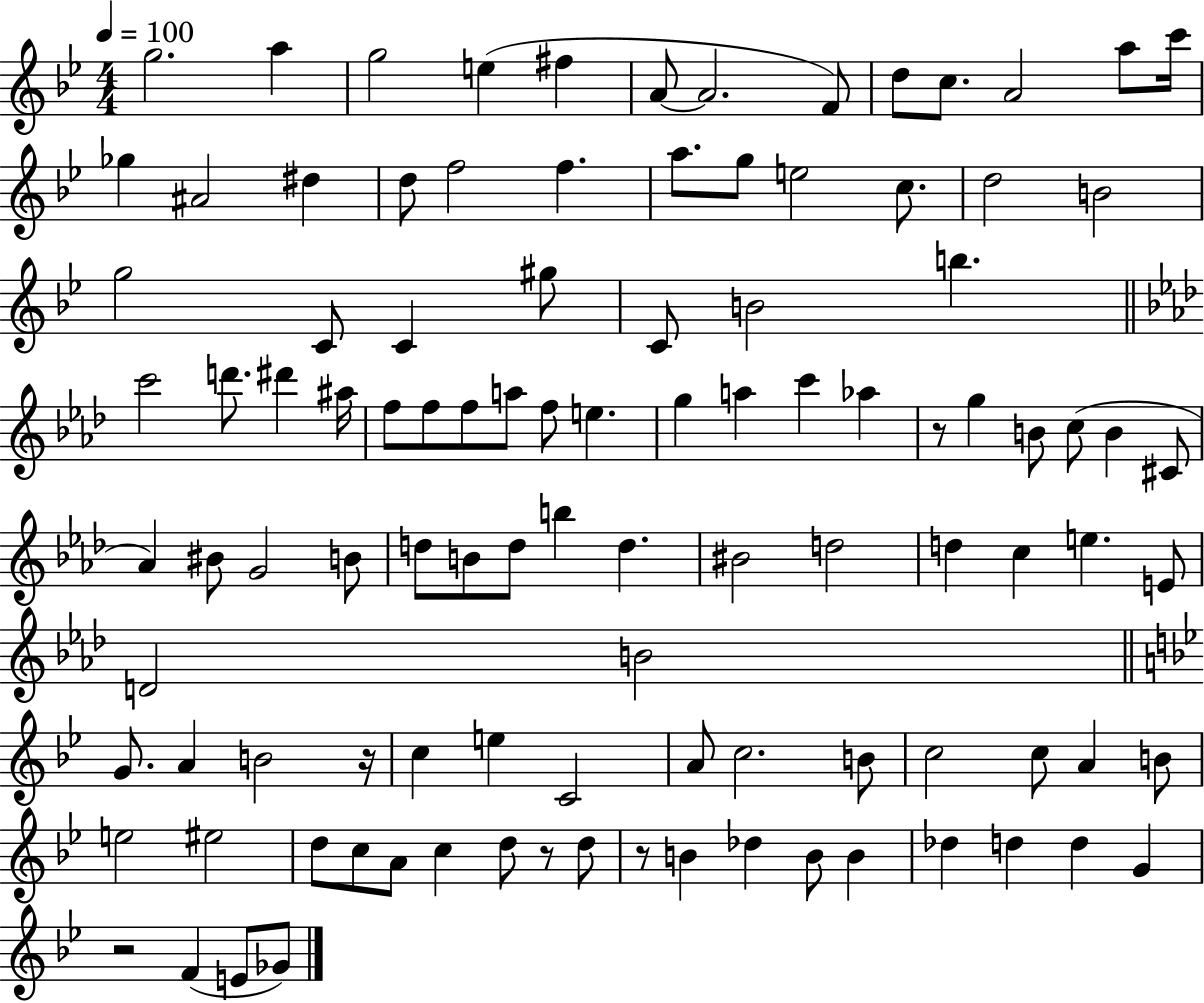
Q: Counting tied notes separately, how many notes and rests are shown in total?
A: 105